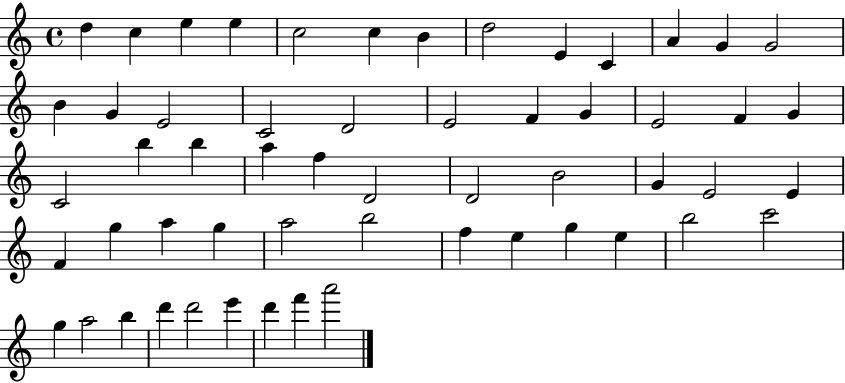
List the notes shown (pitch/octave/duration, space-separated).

D5/q C5/q E5/q E5/q C5/h C5/q B4/q D5/h E4/q C4/q A4/q G4/q G4/h B4/q G4/q E4/h C4/h D4/h E4/h F4/q G4/q E4/h F4/q G4/q C4/h B5/q B5/q A5/q F5/q D4/h D4/h B4/h G4/q E4/h E4/q F4/q G5/q A5/q G5/q A5/h B5/h F5/q E5/q G5/q E5/q B5/h C6/h G5/q A5/h B5/q D6/q D6/h E6/q D6/q F6/q A6/h